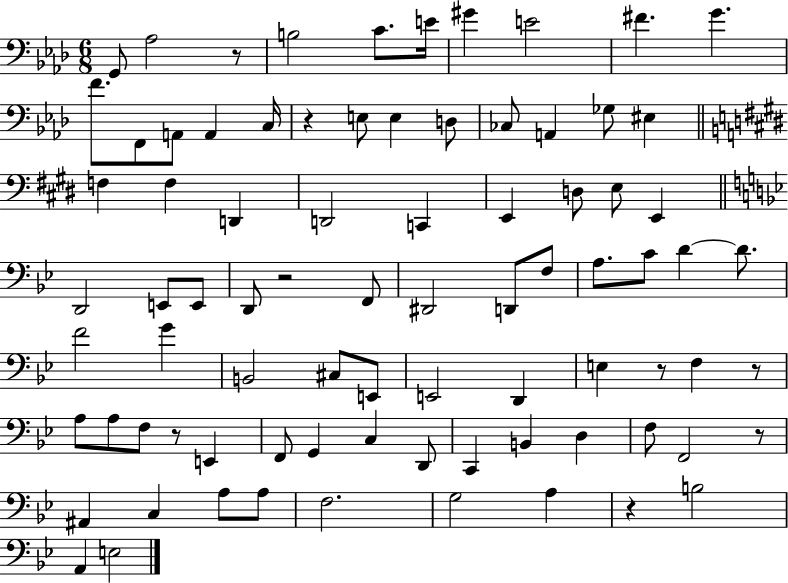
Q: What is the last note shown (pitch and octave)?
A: E3